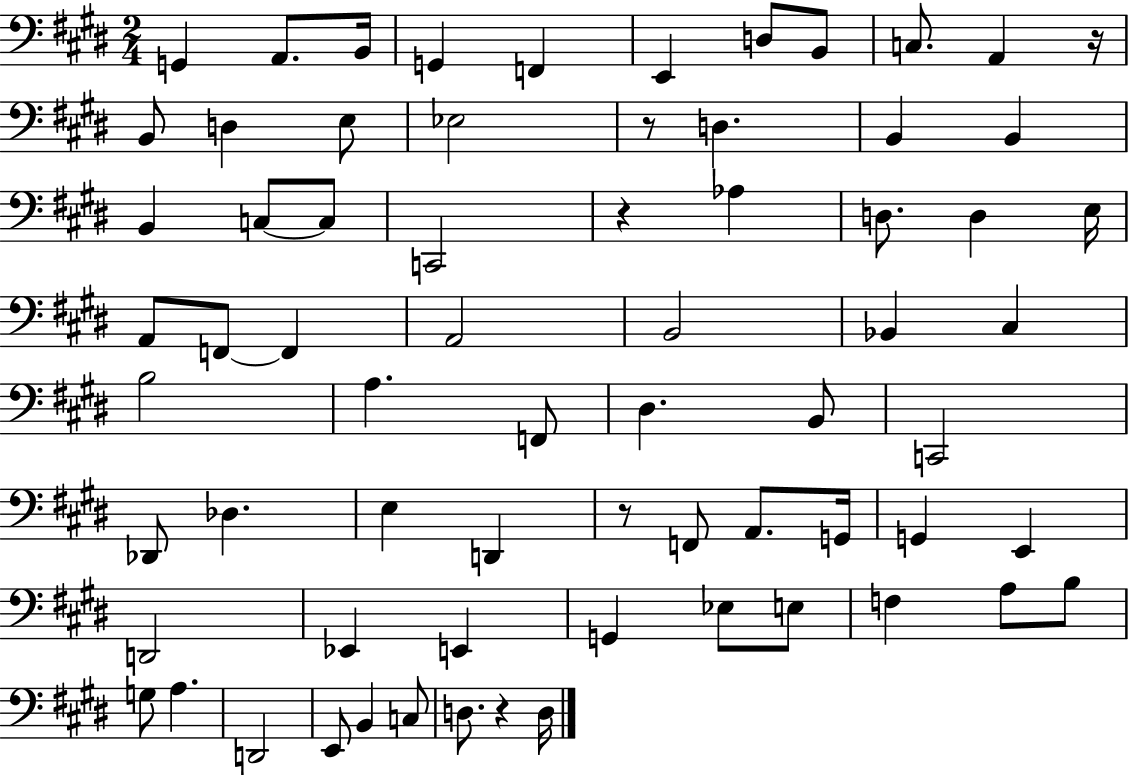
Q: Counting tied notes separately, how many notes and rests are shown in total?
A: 69